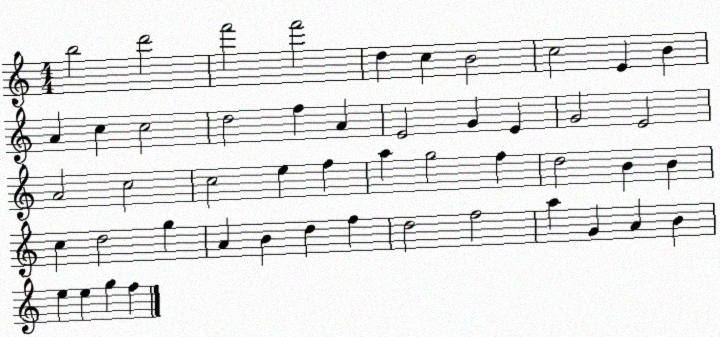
X:1
T:
M:4/4
L:1/8
K:C
b4 d'4 | f'4 f'4 | d2 c2 B4 | c4 E2 B2 |
A2 c2 c4 | d4 f2 A2 | E4 G2 E2 | G4 E4 |
A4 c4 | c4 e2 f2 | a2 g4 f2 | d4 B2 B2 |
c2 d4 g2 | A2 B2 d2 f2 | d4 f4 | a2 G2 A2 B2 |
e2 e2 g2 f2 |]